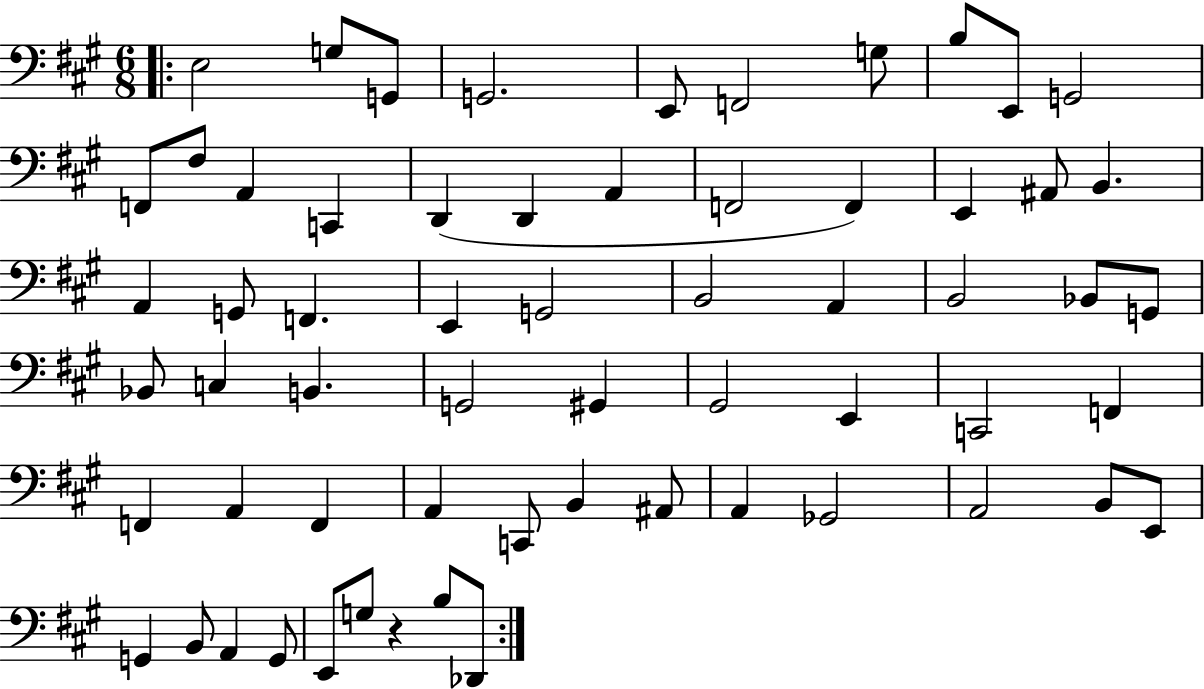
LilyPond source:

{
  \clef bass
  \numericTimeSignature
  \time 6/8
  \key a \major
  \repeat volta 2 { \bar ".|:" e2 g8 g,8 | g,2. | e,8 f,2 g8 | b8 e,8 g,2 | \break f,8 fis8 a,4 c,4 | d,4( d,4 a,4 | f,2 f,4) | e,4 ais,8 b,4. | \break a,4 g,8 f,4. | e,4 g,2 | b,2 a,4 | b,2 bes,8 g,8 | \break bes,8 c4 b,4. | g,2 gis,4 | gis,2 e,4 | c,2 f,4 | \break f,4 a,4 f,4 | a,4 c,8 b,4 ais,8 | a,4 ges,2 | a,2 b,8 e,8 | \break g,4 b,8 a,4 g,8 | e,8 g8 r4 b8 des,8 | }
}